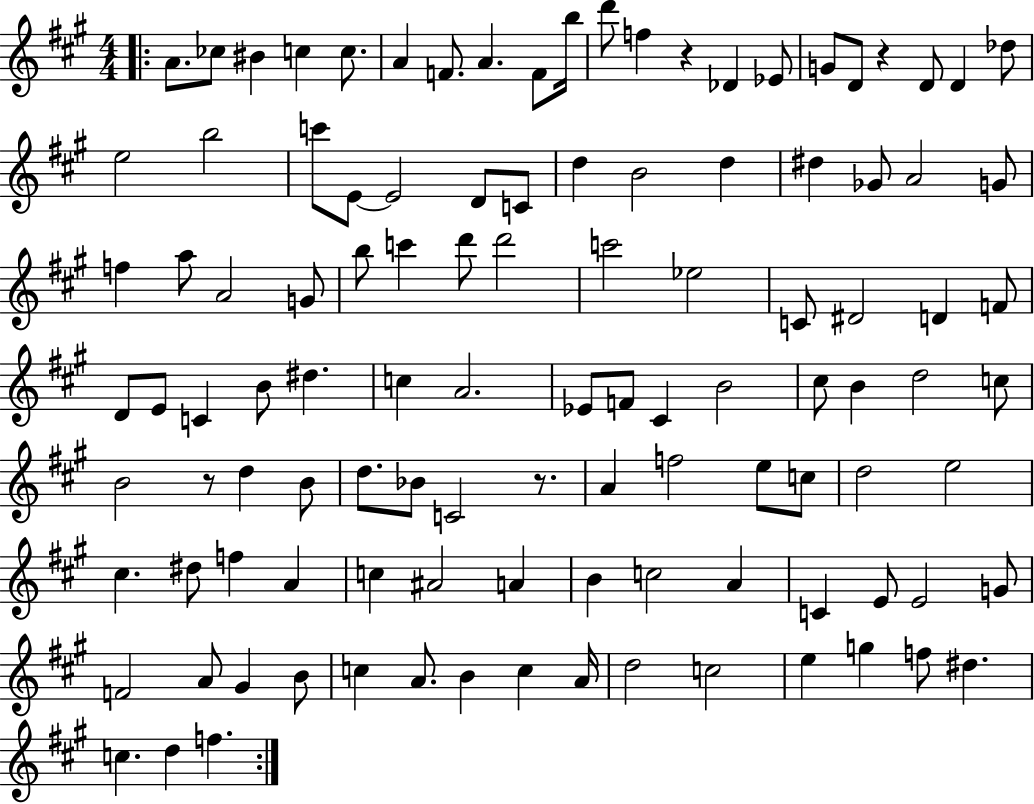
X:1
T:
M:4/4
L:1/8
K:A
|: A3/2 _c ^B2 =c2 =c3/2 | A2 =F3/2 A3 =F b/2 | d' =f2 z2 _D2 _E | =G D z2 D D2 _d |
e4 b4 | =c' E- E4 D =C | d2 B4 d2 | ^d2 _G A4 =G |
=f2 a A4 =G | b =c'2 d' d'4 | =c'4 _e4 | =C ^D4 =D2 =F |
D E =C2 B ^d3 | =c2 A6 | _E =F C2 B4 | c B2 d4 =c |
B4 z d2 B | d3/2 _B =C4 z3/2 | A2 =f4 e =c | d4 e4 |
c3 ^d =f2 A2 | =c2 ^A4 =A2 | B2 =c4 A2 | =C2 E E4 =G |
=F4 A G2 B | =c2 A3/2 B2 =c2 A/2 | d4 =c4 | e2 =g2 =f ^d3 |
=c3 d2 =f3 :|